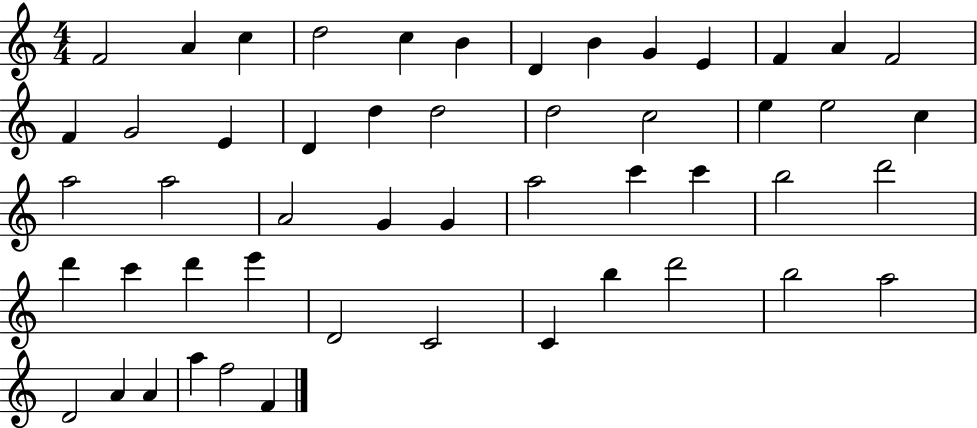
F4/h A4/q C5/q D5/h C5/q B4/q D4/q B4/q G4/q E4/q F4/q A4/q F4/h F4/q G4/h E4/q D4/q D5/q D5/h D5/h C5/h E5/q E5/h C5/q A5/h A5/h A4/h G4/q G4/q A5/h C6/q C6/q B5/h D6/h D6/q C6/q D6/q E6/q D4/h C4/h C4/q B5/q D6/h B5/h A5/h D4/h A4/q A4/q A5/q F5/h F4/q